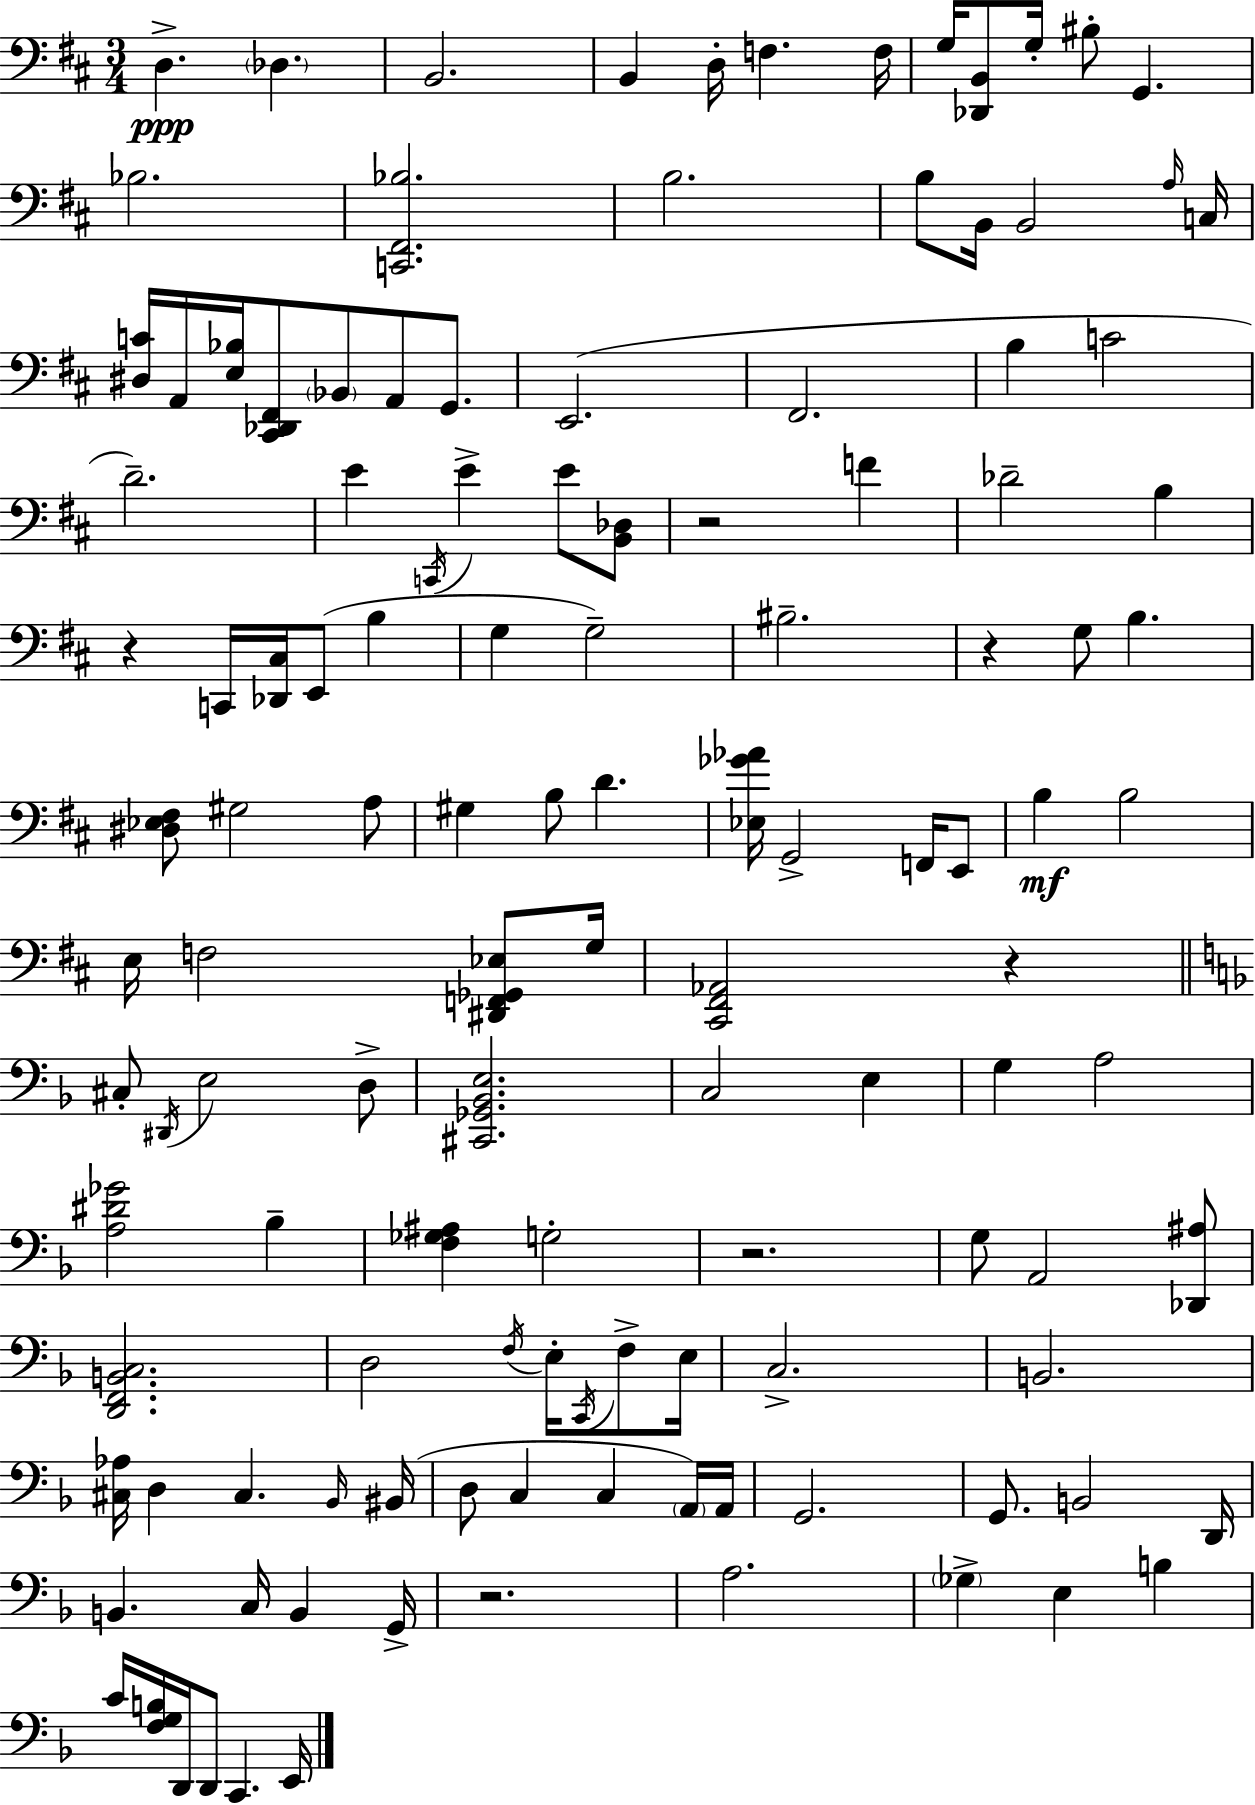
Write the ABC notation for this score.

X:1
T:
M:3/4
L:1/8
K:D clef=bass
!ppp!!accent!D,3 _D,3 | B,,6 | B,,2 .D,/2 =F,3 =F,/2 | G,/2 [_D,,B,,] .G,/2 .^B, G,,3 |
_B,6 | [=C,,F,,_B,]6 | B,6 | B, B,,/2 B,,4 {A,/2} =C,/2 |
[^D,=C]/2 A,,/2 [E,_B,]/2 [^C,,_D,,F,,] _B,, A,, G,,3/2 | (E,,6 | F,,6 | B,2 =C4 |
!tenuto!D6) | E2 {/=C,,/2} !accent!E2 E [B,,_D,] | z4 =F2 | !tenuto!_D4 B,2 |
z2 =C,,/2 [_D,,^C,]/2 (E,, B,2 | G,2 !tenuto!G,4) | !tenuto!^B,6 | z2 G, B,3 |
[^D,_E,F,] ^G,4 A, | ^G,2 B, D3 | [_E,_G_A]/2 !accent!=G,,4 =F,,/2 =E,, | !mf!B,2 B,4 |
E,/2 =F,4 [^D,,=F,,_G,,_E,] =G,/2 | [C,,F,,_A,,]4 z2 ||
K:F clef=bass
.^C, {/^D,,/2} E,4 !accent!=D, | [^C,,_G,,B,,E,]6 | C,4 E,2 | G,2 A,4 |
[A,^D_G]4 !tenuto!B,2 | [F,_G,^A,]2 .=G,4 | z6 | G, A,,4 [_D,,^A,] |
[D,,F,,=B,,C,]6 | D,4 {/F,/2} .E,/2 {/C,,/2} !accent!F, E,/2 | !accent!C,6 | =B,,6 |
[^C,_A,]/2 D,2 ^C,3 {B,,/2} (^B,,/2 | D, C,2 C,2 A,,/2) A,,/2 | G,,6 | G,,3/2 =B,,4 D,,/2 |
=B,,3 C,/2 =B,,2 !accent!G,,/2 | z6 | A,6 | !accent!_G,2 E,2 =B,2 |
C/2 [F,G,=B,]/2 D,,/2 D,, C,,3 E,,/2 |]